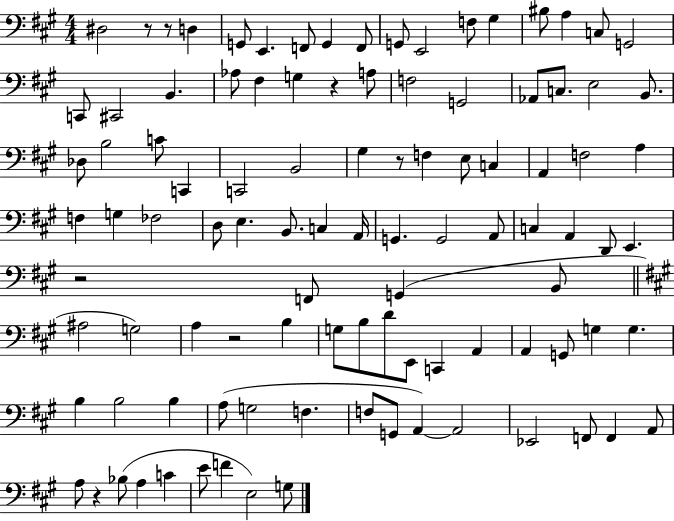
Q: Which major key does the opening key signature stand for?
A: A major